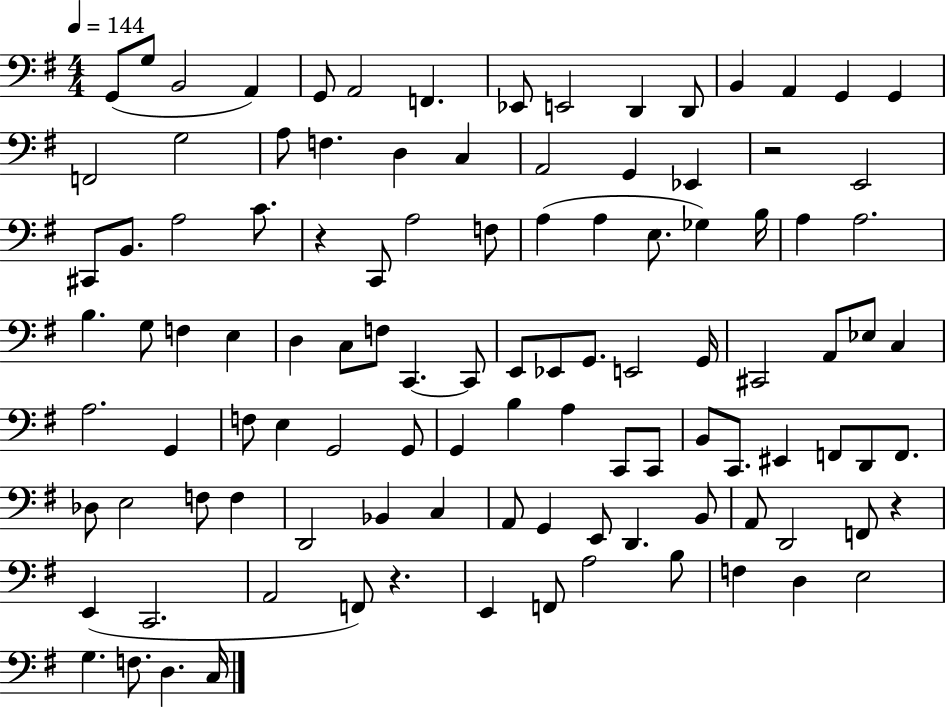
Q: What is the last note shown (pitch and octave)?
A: C3